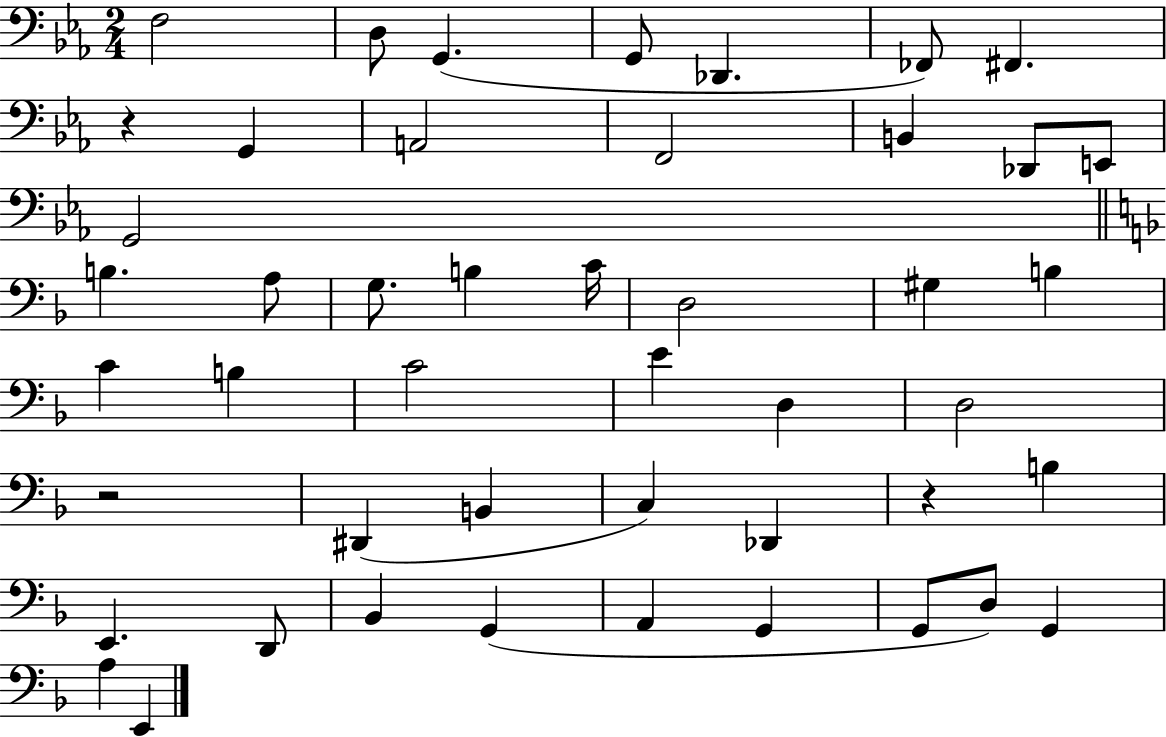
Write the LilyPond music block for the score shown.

{
  \clef bass
  \numericTimeSignature
  \time 2/4
  \key ees \major
  f2 | d8 g,4.( | g,8 des,4. | fes,8) fis,4. | \break r4 g,4 | a,2 | f,2 | b,4 des,8 e,8 | \break g,2 | \bar "||" \break \key f \major b4. a8 | g8. b4 c'16 | d2 | gis4 b4 | \break c'4 b4 | c'2 | e'4 d4 | d2 | \break r2 | dis,4( b,4 | c4) des,4 | r4 b4 | \break e,4. d,8 | bes,4 g,4( | a,4 g,4 | g,8 d8) g,4 | \break a4 e,4 | \bar "|."
}